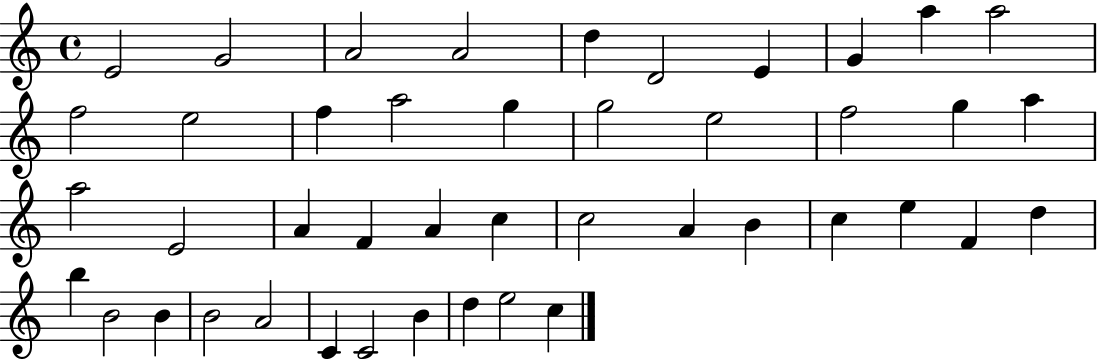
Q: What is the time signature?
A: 4/4